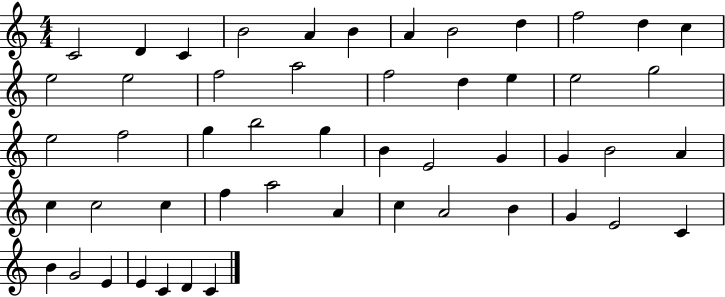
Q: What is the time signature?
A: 4/4